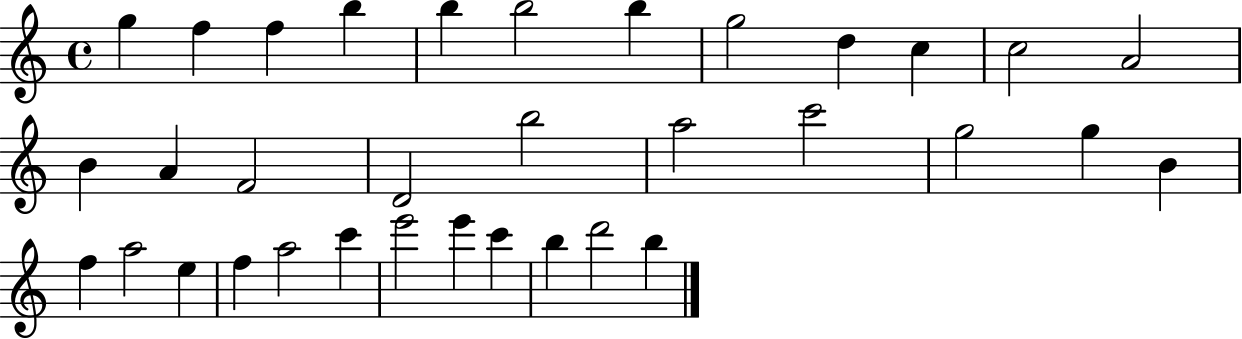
G5/q F5/q F5/q B5/q B5/q B5/h B5/q G5/h D5/q C5/q C5/h A4/h B4/q A4/q F4/h D4/h B5/h A5/h C6/h G5/h G5/q B4/q F5/q A5/h E5/q F5/q A5/h C6/q E6/h E6/q C6/q B5/q D6/h B5/q